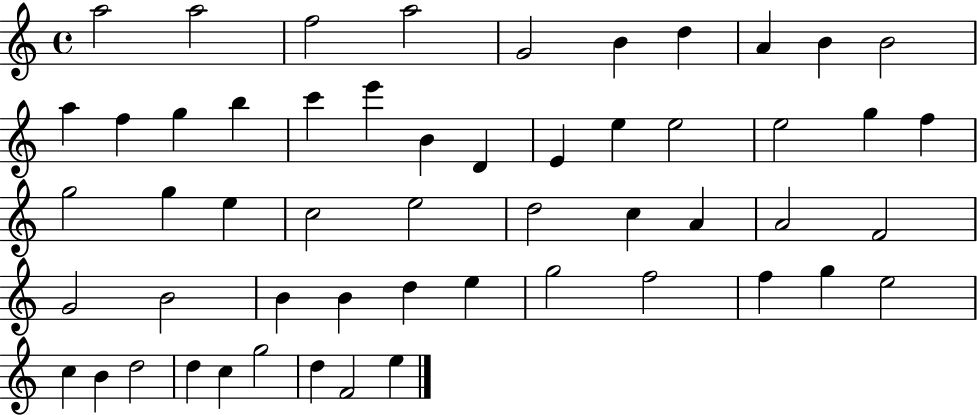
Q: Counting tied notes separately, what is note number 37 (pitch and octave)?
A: B4